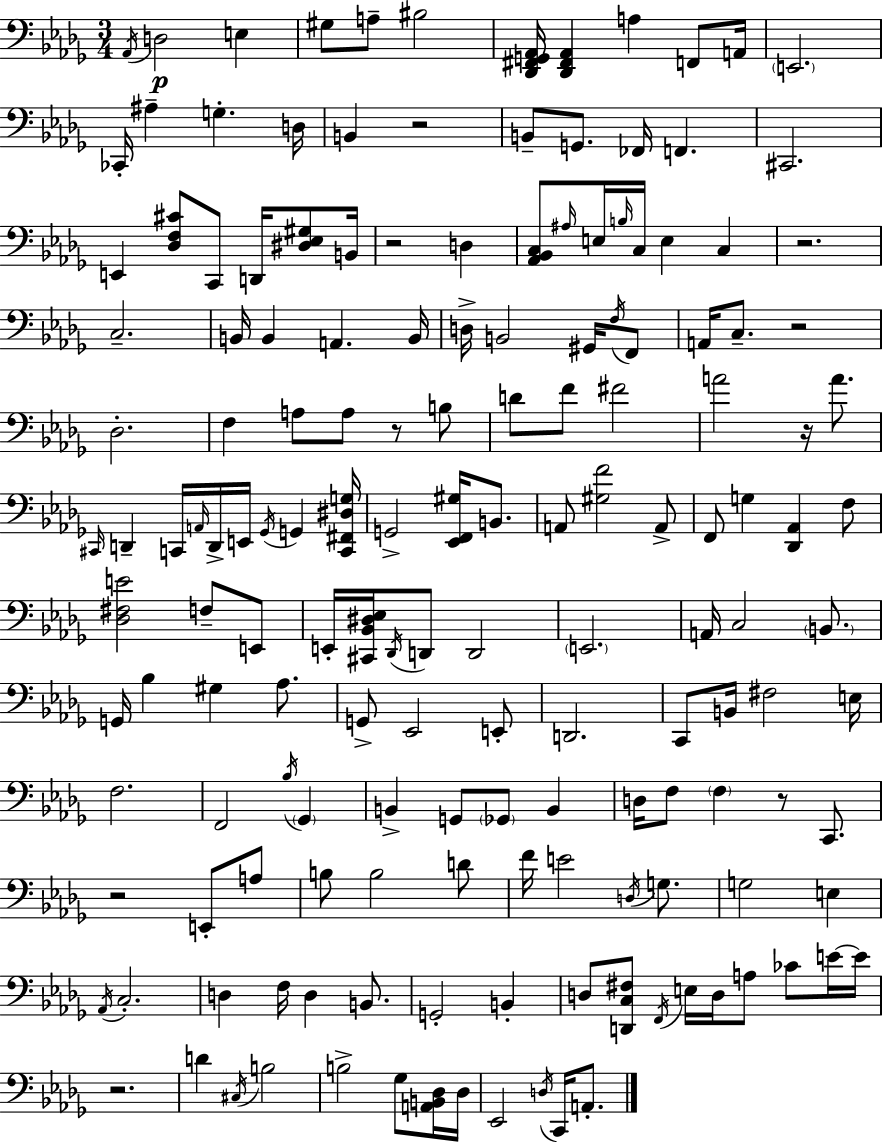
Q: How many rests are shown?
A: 9